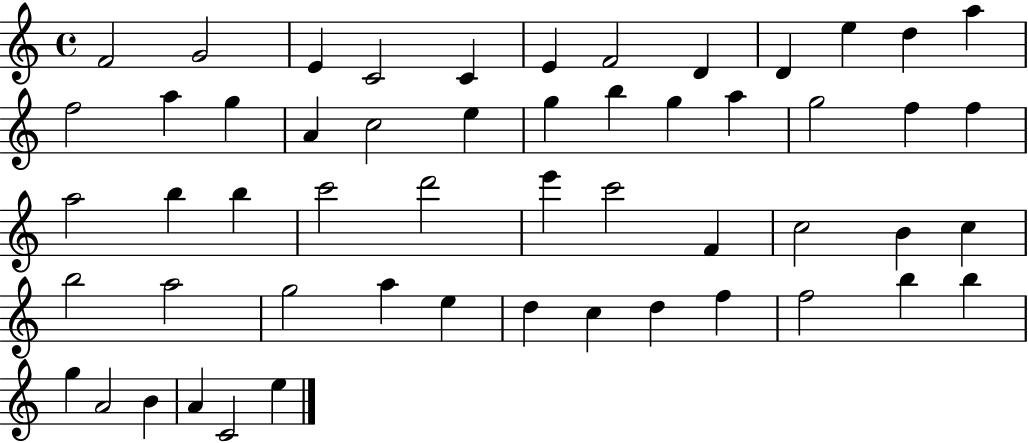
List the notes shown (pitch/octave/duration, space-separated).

F4/h G4/h E4/q C4/h C4/q E4/q F4/h D4/q D4/q E5/q D5/q A5/q F5/h A5/q G5/q A4/q C5/h E5/q G5/q B5/q G5/q A5/q G5/h F5/q F5/q A5/h B5/q B5/q C6/h D6/h E6/q C6/h F4/q C5/h B4/q C5/q B5/h A5/h G5/h A5/q E5/q D5/q C5/q D5/q F5/q F5/h B5/q B5/q G5/q A4/h B4/q A4/q C4/h E5/q